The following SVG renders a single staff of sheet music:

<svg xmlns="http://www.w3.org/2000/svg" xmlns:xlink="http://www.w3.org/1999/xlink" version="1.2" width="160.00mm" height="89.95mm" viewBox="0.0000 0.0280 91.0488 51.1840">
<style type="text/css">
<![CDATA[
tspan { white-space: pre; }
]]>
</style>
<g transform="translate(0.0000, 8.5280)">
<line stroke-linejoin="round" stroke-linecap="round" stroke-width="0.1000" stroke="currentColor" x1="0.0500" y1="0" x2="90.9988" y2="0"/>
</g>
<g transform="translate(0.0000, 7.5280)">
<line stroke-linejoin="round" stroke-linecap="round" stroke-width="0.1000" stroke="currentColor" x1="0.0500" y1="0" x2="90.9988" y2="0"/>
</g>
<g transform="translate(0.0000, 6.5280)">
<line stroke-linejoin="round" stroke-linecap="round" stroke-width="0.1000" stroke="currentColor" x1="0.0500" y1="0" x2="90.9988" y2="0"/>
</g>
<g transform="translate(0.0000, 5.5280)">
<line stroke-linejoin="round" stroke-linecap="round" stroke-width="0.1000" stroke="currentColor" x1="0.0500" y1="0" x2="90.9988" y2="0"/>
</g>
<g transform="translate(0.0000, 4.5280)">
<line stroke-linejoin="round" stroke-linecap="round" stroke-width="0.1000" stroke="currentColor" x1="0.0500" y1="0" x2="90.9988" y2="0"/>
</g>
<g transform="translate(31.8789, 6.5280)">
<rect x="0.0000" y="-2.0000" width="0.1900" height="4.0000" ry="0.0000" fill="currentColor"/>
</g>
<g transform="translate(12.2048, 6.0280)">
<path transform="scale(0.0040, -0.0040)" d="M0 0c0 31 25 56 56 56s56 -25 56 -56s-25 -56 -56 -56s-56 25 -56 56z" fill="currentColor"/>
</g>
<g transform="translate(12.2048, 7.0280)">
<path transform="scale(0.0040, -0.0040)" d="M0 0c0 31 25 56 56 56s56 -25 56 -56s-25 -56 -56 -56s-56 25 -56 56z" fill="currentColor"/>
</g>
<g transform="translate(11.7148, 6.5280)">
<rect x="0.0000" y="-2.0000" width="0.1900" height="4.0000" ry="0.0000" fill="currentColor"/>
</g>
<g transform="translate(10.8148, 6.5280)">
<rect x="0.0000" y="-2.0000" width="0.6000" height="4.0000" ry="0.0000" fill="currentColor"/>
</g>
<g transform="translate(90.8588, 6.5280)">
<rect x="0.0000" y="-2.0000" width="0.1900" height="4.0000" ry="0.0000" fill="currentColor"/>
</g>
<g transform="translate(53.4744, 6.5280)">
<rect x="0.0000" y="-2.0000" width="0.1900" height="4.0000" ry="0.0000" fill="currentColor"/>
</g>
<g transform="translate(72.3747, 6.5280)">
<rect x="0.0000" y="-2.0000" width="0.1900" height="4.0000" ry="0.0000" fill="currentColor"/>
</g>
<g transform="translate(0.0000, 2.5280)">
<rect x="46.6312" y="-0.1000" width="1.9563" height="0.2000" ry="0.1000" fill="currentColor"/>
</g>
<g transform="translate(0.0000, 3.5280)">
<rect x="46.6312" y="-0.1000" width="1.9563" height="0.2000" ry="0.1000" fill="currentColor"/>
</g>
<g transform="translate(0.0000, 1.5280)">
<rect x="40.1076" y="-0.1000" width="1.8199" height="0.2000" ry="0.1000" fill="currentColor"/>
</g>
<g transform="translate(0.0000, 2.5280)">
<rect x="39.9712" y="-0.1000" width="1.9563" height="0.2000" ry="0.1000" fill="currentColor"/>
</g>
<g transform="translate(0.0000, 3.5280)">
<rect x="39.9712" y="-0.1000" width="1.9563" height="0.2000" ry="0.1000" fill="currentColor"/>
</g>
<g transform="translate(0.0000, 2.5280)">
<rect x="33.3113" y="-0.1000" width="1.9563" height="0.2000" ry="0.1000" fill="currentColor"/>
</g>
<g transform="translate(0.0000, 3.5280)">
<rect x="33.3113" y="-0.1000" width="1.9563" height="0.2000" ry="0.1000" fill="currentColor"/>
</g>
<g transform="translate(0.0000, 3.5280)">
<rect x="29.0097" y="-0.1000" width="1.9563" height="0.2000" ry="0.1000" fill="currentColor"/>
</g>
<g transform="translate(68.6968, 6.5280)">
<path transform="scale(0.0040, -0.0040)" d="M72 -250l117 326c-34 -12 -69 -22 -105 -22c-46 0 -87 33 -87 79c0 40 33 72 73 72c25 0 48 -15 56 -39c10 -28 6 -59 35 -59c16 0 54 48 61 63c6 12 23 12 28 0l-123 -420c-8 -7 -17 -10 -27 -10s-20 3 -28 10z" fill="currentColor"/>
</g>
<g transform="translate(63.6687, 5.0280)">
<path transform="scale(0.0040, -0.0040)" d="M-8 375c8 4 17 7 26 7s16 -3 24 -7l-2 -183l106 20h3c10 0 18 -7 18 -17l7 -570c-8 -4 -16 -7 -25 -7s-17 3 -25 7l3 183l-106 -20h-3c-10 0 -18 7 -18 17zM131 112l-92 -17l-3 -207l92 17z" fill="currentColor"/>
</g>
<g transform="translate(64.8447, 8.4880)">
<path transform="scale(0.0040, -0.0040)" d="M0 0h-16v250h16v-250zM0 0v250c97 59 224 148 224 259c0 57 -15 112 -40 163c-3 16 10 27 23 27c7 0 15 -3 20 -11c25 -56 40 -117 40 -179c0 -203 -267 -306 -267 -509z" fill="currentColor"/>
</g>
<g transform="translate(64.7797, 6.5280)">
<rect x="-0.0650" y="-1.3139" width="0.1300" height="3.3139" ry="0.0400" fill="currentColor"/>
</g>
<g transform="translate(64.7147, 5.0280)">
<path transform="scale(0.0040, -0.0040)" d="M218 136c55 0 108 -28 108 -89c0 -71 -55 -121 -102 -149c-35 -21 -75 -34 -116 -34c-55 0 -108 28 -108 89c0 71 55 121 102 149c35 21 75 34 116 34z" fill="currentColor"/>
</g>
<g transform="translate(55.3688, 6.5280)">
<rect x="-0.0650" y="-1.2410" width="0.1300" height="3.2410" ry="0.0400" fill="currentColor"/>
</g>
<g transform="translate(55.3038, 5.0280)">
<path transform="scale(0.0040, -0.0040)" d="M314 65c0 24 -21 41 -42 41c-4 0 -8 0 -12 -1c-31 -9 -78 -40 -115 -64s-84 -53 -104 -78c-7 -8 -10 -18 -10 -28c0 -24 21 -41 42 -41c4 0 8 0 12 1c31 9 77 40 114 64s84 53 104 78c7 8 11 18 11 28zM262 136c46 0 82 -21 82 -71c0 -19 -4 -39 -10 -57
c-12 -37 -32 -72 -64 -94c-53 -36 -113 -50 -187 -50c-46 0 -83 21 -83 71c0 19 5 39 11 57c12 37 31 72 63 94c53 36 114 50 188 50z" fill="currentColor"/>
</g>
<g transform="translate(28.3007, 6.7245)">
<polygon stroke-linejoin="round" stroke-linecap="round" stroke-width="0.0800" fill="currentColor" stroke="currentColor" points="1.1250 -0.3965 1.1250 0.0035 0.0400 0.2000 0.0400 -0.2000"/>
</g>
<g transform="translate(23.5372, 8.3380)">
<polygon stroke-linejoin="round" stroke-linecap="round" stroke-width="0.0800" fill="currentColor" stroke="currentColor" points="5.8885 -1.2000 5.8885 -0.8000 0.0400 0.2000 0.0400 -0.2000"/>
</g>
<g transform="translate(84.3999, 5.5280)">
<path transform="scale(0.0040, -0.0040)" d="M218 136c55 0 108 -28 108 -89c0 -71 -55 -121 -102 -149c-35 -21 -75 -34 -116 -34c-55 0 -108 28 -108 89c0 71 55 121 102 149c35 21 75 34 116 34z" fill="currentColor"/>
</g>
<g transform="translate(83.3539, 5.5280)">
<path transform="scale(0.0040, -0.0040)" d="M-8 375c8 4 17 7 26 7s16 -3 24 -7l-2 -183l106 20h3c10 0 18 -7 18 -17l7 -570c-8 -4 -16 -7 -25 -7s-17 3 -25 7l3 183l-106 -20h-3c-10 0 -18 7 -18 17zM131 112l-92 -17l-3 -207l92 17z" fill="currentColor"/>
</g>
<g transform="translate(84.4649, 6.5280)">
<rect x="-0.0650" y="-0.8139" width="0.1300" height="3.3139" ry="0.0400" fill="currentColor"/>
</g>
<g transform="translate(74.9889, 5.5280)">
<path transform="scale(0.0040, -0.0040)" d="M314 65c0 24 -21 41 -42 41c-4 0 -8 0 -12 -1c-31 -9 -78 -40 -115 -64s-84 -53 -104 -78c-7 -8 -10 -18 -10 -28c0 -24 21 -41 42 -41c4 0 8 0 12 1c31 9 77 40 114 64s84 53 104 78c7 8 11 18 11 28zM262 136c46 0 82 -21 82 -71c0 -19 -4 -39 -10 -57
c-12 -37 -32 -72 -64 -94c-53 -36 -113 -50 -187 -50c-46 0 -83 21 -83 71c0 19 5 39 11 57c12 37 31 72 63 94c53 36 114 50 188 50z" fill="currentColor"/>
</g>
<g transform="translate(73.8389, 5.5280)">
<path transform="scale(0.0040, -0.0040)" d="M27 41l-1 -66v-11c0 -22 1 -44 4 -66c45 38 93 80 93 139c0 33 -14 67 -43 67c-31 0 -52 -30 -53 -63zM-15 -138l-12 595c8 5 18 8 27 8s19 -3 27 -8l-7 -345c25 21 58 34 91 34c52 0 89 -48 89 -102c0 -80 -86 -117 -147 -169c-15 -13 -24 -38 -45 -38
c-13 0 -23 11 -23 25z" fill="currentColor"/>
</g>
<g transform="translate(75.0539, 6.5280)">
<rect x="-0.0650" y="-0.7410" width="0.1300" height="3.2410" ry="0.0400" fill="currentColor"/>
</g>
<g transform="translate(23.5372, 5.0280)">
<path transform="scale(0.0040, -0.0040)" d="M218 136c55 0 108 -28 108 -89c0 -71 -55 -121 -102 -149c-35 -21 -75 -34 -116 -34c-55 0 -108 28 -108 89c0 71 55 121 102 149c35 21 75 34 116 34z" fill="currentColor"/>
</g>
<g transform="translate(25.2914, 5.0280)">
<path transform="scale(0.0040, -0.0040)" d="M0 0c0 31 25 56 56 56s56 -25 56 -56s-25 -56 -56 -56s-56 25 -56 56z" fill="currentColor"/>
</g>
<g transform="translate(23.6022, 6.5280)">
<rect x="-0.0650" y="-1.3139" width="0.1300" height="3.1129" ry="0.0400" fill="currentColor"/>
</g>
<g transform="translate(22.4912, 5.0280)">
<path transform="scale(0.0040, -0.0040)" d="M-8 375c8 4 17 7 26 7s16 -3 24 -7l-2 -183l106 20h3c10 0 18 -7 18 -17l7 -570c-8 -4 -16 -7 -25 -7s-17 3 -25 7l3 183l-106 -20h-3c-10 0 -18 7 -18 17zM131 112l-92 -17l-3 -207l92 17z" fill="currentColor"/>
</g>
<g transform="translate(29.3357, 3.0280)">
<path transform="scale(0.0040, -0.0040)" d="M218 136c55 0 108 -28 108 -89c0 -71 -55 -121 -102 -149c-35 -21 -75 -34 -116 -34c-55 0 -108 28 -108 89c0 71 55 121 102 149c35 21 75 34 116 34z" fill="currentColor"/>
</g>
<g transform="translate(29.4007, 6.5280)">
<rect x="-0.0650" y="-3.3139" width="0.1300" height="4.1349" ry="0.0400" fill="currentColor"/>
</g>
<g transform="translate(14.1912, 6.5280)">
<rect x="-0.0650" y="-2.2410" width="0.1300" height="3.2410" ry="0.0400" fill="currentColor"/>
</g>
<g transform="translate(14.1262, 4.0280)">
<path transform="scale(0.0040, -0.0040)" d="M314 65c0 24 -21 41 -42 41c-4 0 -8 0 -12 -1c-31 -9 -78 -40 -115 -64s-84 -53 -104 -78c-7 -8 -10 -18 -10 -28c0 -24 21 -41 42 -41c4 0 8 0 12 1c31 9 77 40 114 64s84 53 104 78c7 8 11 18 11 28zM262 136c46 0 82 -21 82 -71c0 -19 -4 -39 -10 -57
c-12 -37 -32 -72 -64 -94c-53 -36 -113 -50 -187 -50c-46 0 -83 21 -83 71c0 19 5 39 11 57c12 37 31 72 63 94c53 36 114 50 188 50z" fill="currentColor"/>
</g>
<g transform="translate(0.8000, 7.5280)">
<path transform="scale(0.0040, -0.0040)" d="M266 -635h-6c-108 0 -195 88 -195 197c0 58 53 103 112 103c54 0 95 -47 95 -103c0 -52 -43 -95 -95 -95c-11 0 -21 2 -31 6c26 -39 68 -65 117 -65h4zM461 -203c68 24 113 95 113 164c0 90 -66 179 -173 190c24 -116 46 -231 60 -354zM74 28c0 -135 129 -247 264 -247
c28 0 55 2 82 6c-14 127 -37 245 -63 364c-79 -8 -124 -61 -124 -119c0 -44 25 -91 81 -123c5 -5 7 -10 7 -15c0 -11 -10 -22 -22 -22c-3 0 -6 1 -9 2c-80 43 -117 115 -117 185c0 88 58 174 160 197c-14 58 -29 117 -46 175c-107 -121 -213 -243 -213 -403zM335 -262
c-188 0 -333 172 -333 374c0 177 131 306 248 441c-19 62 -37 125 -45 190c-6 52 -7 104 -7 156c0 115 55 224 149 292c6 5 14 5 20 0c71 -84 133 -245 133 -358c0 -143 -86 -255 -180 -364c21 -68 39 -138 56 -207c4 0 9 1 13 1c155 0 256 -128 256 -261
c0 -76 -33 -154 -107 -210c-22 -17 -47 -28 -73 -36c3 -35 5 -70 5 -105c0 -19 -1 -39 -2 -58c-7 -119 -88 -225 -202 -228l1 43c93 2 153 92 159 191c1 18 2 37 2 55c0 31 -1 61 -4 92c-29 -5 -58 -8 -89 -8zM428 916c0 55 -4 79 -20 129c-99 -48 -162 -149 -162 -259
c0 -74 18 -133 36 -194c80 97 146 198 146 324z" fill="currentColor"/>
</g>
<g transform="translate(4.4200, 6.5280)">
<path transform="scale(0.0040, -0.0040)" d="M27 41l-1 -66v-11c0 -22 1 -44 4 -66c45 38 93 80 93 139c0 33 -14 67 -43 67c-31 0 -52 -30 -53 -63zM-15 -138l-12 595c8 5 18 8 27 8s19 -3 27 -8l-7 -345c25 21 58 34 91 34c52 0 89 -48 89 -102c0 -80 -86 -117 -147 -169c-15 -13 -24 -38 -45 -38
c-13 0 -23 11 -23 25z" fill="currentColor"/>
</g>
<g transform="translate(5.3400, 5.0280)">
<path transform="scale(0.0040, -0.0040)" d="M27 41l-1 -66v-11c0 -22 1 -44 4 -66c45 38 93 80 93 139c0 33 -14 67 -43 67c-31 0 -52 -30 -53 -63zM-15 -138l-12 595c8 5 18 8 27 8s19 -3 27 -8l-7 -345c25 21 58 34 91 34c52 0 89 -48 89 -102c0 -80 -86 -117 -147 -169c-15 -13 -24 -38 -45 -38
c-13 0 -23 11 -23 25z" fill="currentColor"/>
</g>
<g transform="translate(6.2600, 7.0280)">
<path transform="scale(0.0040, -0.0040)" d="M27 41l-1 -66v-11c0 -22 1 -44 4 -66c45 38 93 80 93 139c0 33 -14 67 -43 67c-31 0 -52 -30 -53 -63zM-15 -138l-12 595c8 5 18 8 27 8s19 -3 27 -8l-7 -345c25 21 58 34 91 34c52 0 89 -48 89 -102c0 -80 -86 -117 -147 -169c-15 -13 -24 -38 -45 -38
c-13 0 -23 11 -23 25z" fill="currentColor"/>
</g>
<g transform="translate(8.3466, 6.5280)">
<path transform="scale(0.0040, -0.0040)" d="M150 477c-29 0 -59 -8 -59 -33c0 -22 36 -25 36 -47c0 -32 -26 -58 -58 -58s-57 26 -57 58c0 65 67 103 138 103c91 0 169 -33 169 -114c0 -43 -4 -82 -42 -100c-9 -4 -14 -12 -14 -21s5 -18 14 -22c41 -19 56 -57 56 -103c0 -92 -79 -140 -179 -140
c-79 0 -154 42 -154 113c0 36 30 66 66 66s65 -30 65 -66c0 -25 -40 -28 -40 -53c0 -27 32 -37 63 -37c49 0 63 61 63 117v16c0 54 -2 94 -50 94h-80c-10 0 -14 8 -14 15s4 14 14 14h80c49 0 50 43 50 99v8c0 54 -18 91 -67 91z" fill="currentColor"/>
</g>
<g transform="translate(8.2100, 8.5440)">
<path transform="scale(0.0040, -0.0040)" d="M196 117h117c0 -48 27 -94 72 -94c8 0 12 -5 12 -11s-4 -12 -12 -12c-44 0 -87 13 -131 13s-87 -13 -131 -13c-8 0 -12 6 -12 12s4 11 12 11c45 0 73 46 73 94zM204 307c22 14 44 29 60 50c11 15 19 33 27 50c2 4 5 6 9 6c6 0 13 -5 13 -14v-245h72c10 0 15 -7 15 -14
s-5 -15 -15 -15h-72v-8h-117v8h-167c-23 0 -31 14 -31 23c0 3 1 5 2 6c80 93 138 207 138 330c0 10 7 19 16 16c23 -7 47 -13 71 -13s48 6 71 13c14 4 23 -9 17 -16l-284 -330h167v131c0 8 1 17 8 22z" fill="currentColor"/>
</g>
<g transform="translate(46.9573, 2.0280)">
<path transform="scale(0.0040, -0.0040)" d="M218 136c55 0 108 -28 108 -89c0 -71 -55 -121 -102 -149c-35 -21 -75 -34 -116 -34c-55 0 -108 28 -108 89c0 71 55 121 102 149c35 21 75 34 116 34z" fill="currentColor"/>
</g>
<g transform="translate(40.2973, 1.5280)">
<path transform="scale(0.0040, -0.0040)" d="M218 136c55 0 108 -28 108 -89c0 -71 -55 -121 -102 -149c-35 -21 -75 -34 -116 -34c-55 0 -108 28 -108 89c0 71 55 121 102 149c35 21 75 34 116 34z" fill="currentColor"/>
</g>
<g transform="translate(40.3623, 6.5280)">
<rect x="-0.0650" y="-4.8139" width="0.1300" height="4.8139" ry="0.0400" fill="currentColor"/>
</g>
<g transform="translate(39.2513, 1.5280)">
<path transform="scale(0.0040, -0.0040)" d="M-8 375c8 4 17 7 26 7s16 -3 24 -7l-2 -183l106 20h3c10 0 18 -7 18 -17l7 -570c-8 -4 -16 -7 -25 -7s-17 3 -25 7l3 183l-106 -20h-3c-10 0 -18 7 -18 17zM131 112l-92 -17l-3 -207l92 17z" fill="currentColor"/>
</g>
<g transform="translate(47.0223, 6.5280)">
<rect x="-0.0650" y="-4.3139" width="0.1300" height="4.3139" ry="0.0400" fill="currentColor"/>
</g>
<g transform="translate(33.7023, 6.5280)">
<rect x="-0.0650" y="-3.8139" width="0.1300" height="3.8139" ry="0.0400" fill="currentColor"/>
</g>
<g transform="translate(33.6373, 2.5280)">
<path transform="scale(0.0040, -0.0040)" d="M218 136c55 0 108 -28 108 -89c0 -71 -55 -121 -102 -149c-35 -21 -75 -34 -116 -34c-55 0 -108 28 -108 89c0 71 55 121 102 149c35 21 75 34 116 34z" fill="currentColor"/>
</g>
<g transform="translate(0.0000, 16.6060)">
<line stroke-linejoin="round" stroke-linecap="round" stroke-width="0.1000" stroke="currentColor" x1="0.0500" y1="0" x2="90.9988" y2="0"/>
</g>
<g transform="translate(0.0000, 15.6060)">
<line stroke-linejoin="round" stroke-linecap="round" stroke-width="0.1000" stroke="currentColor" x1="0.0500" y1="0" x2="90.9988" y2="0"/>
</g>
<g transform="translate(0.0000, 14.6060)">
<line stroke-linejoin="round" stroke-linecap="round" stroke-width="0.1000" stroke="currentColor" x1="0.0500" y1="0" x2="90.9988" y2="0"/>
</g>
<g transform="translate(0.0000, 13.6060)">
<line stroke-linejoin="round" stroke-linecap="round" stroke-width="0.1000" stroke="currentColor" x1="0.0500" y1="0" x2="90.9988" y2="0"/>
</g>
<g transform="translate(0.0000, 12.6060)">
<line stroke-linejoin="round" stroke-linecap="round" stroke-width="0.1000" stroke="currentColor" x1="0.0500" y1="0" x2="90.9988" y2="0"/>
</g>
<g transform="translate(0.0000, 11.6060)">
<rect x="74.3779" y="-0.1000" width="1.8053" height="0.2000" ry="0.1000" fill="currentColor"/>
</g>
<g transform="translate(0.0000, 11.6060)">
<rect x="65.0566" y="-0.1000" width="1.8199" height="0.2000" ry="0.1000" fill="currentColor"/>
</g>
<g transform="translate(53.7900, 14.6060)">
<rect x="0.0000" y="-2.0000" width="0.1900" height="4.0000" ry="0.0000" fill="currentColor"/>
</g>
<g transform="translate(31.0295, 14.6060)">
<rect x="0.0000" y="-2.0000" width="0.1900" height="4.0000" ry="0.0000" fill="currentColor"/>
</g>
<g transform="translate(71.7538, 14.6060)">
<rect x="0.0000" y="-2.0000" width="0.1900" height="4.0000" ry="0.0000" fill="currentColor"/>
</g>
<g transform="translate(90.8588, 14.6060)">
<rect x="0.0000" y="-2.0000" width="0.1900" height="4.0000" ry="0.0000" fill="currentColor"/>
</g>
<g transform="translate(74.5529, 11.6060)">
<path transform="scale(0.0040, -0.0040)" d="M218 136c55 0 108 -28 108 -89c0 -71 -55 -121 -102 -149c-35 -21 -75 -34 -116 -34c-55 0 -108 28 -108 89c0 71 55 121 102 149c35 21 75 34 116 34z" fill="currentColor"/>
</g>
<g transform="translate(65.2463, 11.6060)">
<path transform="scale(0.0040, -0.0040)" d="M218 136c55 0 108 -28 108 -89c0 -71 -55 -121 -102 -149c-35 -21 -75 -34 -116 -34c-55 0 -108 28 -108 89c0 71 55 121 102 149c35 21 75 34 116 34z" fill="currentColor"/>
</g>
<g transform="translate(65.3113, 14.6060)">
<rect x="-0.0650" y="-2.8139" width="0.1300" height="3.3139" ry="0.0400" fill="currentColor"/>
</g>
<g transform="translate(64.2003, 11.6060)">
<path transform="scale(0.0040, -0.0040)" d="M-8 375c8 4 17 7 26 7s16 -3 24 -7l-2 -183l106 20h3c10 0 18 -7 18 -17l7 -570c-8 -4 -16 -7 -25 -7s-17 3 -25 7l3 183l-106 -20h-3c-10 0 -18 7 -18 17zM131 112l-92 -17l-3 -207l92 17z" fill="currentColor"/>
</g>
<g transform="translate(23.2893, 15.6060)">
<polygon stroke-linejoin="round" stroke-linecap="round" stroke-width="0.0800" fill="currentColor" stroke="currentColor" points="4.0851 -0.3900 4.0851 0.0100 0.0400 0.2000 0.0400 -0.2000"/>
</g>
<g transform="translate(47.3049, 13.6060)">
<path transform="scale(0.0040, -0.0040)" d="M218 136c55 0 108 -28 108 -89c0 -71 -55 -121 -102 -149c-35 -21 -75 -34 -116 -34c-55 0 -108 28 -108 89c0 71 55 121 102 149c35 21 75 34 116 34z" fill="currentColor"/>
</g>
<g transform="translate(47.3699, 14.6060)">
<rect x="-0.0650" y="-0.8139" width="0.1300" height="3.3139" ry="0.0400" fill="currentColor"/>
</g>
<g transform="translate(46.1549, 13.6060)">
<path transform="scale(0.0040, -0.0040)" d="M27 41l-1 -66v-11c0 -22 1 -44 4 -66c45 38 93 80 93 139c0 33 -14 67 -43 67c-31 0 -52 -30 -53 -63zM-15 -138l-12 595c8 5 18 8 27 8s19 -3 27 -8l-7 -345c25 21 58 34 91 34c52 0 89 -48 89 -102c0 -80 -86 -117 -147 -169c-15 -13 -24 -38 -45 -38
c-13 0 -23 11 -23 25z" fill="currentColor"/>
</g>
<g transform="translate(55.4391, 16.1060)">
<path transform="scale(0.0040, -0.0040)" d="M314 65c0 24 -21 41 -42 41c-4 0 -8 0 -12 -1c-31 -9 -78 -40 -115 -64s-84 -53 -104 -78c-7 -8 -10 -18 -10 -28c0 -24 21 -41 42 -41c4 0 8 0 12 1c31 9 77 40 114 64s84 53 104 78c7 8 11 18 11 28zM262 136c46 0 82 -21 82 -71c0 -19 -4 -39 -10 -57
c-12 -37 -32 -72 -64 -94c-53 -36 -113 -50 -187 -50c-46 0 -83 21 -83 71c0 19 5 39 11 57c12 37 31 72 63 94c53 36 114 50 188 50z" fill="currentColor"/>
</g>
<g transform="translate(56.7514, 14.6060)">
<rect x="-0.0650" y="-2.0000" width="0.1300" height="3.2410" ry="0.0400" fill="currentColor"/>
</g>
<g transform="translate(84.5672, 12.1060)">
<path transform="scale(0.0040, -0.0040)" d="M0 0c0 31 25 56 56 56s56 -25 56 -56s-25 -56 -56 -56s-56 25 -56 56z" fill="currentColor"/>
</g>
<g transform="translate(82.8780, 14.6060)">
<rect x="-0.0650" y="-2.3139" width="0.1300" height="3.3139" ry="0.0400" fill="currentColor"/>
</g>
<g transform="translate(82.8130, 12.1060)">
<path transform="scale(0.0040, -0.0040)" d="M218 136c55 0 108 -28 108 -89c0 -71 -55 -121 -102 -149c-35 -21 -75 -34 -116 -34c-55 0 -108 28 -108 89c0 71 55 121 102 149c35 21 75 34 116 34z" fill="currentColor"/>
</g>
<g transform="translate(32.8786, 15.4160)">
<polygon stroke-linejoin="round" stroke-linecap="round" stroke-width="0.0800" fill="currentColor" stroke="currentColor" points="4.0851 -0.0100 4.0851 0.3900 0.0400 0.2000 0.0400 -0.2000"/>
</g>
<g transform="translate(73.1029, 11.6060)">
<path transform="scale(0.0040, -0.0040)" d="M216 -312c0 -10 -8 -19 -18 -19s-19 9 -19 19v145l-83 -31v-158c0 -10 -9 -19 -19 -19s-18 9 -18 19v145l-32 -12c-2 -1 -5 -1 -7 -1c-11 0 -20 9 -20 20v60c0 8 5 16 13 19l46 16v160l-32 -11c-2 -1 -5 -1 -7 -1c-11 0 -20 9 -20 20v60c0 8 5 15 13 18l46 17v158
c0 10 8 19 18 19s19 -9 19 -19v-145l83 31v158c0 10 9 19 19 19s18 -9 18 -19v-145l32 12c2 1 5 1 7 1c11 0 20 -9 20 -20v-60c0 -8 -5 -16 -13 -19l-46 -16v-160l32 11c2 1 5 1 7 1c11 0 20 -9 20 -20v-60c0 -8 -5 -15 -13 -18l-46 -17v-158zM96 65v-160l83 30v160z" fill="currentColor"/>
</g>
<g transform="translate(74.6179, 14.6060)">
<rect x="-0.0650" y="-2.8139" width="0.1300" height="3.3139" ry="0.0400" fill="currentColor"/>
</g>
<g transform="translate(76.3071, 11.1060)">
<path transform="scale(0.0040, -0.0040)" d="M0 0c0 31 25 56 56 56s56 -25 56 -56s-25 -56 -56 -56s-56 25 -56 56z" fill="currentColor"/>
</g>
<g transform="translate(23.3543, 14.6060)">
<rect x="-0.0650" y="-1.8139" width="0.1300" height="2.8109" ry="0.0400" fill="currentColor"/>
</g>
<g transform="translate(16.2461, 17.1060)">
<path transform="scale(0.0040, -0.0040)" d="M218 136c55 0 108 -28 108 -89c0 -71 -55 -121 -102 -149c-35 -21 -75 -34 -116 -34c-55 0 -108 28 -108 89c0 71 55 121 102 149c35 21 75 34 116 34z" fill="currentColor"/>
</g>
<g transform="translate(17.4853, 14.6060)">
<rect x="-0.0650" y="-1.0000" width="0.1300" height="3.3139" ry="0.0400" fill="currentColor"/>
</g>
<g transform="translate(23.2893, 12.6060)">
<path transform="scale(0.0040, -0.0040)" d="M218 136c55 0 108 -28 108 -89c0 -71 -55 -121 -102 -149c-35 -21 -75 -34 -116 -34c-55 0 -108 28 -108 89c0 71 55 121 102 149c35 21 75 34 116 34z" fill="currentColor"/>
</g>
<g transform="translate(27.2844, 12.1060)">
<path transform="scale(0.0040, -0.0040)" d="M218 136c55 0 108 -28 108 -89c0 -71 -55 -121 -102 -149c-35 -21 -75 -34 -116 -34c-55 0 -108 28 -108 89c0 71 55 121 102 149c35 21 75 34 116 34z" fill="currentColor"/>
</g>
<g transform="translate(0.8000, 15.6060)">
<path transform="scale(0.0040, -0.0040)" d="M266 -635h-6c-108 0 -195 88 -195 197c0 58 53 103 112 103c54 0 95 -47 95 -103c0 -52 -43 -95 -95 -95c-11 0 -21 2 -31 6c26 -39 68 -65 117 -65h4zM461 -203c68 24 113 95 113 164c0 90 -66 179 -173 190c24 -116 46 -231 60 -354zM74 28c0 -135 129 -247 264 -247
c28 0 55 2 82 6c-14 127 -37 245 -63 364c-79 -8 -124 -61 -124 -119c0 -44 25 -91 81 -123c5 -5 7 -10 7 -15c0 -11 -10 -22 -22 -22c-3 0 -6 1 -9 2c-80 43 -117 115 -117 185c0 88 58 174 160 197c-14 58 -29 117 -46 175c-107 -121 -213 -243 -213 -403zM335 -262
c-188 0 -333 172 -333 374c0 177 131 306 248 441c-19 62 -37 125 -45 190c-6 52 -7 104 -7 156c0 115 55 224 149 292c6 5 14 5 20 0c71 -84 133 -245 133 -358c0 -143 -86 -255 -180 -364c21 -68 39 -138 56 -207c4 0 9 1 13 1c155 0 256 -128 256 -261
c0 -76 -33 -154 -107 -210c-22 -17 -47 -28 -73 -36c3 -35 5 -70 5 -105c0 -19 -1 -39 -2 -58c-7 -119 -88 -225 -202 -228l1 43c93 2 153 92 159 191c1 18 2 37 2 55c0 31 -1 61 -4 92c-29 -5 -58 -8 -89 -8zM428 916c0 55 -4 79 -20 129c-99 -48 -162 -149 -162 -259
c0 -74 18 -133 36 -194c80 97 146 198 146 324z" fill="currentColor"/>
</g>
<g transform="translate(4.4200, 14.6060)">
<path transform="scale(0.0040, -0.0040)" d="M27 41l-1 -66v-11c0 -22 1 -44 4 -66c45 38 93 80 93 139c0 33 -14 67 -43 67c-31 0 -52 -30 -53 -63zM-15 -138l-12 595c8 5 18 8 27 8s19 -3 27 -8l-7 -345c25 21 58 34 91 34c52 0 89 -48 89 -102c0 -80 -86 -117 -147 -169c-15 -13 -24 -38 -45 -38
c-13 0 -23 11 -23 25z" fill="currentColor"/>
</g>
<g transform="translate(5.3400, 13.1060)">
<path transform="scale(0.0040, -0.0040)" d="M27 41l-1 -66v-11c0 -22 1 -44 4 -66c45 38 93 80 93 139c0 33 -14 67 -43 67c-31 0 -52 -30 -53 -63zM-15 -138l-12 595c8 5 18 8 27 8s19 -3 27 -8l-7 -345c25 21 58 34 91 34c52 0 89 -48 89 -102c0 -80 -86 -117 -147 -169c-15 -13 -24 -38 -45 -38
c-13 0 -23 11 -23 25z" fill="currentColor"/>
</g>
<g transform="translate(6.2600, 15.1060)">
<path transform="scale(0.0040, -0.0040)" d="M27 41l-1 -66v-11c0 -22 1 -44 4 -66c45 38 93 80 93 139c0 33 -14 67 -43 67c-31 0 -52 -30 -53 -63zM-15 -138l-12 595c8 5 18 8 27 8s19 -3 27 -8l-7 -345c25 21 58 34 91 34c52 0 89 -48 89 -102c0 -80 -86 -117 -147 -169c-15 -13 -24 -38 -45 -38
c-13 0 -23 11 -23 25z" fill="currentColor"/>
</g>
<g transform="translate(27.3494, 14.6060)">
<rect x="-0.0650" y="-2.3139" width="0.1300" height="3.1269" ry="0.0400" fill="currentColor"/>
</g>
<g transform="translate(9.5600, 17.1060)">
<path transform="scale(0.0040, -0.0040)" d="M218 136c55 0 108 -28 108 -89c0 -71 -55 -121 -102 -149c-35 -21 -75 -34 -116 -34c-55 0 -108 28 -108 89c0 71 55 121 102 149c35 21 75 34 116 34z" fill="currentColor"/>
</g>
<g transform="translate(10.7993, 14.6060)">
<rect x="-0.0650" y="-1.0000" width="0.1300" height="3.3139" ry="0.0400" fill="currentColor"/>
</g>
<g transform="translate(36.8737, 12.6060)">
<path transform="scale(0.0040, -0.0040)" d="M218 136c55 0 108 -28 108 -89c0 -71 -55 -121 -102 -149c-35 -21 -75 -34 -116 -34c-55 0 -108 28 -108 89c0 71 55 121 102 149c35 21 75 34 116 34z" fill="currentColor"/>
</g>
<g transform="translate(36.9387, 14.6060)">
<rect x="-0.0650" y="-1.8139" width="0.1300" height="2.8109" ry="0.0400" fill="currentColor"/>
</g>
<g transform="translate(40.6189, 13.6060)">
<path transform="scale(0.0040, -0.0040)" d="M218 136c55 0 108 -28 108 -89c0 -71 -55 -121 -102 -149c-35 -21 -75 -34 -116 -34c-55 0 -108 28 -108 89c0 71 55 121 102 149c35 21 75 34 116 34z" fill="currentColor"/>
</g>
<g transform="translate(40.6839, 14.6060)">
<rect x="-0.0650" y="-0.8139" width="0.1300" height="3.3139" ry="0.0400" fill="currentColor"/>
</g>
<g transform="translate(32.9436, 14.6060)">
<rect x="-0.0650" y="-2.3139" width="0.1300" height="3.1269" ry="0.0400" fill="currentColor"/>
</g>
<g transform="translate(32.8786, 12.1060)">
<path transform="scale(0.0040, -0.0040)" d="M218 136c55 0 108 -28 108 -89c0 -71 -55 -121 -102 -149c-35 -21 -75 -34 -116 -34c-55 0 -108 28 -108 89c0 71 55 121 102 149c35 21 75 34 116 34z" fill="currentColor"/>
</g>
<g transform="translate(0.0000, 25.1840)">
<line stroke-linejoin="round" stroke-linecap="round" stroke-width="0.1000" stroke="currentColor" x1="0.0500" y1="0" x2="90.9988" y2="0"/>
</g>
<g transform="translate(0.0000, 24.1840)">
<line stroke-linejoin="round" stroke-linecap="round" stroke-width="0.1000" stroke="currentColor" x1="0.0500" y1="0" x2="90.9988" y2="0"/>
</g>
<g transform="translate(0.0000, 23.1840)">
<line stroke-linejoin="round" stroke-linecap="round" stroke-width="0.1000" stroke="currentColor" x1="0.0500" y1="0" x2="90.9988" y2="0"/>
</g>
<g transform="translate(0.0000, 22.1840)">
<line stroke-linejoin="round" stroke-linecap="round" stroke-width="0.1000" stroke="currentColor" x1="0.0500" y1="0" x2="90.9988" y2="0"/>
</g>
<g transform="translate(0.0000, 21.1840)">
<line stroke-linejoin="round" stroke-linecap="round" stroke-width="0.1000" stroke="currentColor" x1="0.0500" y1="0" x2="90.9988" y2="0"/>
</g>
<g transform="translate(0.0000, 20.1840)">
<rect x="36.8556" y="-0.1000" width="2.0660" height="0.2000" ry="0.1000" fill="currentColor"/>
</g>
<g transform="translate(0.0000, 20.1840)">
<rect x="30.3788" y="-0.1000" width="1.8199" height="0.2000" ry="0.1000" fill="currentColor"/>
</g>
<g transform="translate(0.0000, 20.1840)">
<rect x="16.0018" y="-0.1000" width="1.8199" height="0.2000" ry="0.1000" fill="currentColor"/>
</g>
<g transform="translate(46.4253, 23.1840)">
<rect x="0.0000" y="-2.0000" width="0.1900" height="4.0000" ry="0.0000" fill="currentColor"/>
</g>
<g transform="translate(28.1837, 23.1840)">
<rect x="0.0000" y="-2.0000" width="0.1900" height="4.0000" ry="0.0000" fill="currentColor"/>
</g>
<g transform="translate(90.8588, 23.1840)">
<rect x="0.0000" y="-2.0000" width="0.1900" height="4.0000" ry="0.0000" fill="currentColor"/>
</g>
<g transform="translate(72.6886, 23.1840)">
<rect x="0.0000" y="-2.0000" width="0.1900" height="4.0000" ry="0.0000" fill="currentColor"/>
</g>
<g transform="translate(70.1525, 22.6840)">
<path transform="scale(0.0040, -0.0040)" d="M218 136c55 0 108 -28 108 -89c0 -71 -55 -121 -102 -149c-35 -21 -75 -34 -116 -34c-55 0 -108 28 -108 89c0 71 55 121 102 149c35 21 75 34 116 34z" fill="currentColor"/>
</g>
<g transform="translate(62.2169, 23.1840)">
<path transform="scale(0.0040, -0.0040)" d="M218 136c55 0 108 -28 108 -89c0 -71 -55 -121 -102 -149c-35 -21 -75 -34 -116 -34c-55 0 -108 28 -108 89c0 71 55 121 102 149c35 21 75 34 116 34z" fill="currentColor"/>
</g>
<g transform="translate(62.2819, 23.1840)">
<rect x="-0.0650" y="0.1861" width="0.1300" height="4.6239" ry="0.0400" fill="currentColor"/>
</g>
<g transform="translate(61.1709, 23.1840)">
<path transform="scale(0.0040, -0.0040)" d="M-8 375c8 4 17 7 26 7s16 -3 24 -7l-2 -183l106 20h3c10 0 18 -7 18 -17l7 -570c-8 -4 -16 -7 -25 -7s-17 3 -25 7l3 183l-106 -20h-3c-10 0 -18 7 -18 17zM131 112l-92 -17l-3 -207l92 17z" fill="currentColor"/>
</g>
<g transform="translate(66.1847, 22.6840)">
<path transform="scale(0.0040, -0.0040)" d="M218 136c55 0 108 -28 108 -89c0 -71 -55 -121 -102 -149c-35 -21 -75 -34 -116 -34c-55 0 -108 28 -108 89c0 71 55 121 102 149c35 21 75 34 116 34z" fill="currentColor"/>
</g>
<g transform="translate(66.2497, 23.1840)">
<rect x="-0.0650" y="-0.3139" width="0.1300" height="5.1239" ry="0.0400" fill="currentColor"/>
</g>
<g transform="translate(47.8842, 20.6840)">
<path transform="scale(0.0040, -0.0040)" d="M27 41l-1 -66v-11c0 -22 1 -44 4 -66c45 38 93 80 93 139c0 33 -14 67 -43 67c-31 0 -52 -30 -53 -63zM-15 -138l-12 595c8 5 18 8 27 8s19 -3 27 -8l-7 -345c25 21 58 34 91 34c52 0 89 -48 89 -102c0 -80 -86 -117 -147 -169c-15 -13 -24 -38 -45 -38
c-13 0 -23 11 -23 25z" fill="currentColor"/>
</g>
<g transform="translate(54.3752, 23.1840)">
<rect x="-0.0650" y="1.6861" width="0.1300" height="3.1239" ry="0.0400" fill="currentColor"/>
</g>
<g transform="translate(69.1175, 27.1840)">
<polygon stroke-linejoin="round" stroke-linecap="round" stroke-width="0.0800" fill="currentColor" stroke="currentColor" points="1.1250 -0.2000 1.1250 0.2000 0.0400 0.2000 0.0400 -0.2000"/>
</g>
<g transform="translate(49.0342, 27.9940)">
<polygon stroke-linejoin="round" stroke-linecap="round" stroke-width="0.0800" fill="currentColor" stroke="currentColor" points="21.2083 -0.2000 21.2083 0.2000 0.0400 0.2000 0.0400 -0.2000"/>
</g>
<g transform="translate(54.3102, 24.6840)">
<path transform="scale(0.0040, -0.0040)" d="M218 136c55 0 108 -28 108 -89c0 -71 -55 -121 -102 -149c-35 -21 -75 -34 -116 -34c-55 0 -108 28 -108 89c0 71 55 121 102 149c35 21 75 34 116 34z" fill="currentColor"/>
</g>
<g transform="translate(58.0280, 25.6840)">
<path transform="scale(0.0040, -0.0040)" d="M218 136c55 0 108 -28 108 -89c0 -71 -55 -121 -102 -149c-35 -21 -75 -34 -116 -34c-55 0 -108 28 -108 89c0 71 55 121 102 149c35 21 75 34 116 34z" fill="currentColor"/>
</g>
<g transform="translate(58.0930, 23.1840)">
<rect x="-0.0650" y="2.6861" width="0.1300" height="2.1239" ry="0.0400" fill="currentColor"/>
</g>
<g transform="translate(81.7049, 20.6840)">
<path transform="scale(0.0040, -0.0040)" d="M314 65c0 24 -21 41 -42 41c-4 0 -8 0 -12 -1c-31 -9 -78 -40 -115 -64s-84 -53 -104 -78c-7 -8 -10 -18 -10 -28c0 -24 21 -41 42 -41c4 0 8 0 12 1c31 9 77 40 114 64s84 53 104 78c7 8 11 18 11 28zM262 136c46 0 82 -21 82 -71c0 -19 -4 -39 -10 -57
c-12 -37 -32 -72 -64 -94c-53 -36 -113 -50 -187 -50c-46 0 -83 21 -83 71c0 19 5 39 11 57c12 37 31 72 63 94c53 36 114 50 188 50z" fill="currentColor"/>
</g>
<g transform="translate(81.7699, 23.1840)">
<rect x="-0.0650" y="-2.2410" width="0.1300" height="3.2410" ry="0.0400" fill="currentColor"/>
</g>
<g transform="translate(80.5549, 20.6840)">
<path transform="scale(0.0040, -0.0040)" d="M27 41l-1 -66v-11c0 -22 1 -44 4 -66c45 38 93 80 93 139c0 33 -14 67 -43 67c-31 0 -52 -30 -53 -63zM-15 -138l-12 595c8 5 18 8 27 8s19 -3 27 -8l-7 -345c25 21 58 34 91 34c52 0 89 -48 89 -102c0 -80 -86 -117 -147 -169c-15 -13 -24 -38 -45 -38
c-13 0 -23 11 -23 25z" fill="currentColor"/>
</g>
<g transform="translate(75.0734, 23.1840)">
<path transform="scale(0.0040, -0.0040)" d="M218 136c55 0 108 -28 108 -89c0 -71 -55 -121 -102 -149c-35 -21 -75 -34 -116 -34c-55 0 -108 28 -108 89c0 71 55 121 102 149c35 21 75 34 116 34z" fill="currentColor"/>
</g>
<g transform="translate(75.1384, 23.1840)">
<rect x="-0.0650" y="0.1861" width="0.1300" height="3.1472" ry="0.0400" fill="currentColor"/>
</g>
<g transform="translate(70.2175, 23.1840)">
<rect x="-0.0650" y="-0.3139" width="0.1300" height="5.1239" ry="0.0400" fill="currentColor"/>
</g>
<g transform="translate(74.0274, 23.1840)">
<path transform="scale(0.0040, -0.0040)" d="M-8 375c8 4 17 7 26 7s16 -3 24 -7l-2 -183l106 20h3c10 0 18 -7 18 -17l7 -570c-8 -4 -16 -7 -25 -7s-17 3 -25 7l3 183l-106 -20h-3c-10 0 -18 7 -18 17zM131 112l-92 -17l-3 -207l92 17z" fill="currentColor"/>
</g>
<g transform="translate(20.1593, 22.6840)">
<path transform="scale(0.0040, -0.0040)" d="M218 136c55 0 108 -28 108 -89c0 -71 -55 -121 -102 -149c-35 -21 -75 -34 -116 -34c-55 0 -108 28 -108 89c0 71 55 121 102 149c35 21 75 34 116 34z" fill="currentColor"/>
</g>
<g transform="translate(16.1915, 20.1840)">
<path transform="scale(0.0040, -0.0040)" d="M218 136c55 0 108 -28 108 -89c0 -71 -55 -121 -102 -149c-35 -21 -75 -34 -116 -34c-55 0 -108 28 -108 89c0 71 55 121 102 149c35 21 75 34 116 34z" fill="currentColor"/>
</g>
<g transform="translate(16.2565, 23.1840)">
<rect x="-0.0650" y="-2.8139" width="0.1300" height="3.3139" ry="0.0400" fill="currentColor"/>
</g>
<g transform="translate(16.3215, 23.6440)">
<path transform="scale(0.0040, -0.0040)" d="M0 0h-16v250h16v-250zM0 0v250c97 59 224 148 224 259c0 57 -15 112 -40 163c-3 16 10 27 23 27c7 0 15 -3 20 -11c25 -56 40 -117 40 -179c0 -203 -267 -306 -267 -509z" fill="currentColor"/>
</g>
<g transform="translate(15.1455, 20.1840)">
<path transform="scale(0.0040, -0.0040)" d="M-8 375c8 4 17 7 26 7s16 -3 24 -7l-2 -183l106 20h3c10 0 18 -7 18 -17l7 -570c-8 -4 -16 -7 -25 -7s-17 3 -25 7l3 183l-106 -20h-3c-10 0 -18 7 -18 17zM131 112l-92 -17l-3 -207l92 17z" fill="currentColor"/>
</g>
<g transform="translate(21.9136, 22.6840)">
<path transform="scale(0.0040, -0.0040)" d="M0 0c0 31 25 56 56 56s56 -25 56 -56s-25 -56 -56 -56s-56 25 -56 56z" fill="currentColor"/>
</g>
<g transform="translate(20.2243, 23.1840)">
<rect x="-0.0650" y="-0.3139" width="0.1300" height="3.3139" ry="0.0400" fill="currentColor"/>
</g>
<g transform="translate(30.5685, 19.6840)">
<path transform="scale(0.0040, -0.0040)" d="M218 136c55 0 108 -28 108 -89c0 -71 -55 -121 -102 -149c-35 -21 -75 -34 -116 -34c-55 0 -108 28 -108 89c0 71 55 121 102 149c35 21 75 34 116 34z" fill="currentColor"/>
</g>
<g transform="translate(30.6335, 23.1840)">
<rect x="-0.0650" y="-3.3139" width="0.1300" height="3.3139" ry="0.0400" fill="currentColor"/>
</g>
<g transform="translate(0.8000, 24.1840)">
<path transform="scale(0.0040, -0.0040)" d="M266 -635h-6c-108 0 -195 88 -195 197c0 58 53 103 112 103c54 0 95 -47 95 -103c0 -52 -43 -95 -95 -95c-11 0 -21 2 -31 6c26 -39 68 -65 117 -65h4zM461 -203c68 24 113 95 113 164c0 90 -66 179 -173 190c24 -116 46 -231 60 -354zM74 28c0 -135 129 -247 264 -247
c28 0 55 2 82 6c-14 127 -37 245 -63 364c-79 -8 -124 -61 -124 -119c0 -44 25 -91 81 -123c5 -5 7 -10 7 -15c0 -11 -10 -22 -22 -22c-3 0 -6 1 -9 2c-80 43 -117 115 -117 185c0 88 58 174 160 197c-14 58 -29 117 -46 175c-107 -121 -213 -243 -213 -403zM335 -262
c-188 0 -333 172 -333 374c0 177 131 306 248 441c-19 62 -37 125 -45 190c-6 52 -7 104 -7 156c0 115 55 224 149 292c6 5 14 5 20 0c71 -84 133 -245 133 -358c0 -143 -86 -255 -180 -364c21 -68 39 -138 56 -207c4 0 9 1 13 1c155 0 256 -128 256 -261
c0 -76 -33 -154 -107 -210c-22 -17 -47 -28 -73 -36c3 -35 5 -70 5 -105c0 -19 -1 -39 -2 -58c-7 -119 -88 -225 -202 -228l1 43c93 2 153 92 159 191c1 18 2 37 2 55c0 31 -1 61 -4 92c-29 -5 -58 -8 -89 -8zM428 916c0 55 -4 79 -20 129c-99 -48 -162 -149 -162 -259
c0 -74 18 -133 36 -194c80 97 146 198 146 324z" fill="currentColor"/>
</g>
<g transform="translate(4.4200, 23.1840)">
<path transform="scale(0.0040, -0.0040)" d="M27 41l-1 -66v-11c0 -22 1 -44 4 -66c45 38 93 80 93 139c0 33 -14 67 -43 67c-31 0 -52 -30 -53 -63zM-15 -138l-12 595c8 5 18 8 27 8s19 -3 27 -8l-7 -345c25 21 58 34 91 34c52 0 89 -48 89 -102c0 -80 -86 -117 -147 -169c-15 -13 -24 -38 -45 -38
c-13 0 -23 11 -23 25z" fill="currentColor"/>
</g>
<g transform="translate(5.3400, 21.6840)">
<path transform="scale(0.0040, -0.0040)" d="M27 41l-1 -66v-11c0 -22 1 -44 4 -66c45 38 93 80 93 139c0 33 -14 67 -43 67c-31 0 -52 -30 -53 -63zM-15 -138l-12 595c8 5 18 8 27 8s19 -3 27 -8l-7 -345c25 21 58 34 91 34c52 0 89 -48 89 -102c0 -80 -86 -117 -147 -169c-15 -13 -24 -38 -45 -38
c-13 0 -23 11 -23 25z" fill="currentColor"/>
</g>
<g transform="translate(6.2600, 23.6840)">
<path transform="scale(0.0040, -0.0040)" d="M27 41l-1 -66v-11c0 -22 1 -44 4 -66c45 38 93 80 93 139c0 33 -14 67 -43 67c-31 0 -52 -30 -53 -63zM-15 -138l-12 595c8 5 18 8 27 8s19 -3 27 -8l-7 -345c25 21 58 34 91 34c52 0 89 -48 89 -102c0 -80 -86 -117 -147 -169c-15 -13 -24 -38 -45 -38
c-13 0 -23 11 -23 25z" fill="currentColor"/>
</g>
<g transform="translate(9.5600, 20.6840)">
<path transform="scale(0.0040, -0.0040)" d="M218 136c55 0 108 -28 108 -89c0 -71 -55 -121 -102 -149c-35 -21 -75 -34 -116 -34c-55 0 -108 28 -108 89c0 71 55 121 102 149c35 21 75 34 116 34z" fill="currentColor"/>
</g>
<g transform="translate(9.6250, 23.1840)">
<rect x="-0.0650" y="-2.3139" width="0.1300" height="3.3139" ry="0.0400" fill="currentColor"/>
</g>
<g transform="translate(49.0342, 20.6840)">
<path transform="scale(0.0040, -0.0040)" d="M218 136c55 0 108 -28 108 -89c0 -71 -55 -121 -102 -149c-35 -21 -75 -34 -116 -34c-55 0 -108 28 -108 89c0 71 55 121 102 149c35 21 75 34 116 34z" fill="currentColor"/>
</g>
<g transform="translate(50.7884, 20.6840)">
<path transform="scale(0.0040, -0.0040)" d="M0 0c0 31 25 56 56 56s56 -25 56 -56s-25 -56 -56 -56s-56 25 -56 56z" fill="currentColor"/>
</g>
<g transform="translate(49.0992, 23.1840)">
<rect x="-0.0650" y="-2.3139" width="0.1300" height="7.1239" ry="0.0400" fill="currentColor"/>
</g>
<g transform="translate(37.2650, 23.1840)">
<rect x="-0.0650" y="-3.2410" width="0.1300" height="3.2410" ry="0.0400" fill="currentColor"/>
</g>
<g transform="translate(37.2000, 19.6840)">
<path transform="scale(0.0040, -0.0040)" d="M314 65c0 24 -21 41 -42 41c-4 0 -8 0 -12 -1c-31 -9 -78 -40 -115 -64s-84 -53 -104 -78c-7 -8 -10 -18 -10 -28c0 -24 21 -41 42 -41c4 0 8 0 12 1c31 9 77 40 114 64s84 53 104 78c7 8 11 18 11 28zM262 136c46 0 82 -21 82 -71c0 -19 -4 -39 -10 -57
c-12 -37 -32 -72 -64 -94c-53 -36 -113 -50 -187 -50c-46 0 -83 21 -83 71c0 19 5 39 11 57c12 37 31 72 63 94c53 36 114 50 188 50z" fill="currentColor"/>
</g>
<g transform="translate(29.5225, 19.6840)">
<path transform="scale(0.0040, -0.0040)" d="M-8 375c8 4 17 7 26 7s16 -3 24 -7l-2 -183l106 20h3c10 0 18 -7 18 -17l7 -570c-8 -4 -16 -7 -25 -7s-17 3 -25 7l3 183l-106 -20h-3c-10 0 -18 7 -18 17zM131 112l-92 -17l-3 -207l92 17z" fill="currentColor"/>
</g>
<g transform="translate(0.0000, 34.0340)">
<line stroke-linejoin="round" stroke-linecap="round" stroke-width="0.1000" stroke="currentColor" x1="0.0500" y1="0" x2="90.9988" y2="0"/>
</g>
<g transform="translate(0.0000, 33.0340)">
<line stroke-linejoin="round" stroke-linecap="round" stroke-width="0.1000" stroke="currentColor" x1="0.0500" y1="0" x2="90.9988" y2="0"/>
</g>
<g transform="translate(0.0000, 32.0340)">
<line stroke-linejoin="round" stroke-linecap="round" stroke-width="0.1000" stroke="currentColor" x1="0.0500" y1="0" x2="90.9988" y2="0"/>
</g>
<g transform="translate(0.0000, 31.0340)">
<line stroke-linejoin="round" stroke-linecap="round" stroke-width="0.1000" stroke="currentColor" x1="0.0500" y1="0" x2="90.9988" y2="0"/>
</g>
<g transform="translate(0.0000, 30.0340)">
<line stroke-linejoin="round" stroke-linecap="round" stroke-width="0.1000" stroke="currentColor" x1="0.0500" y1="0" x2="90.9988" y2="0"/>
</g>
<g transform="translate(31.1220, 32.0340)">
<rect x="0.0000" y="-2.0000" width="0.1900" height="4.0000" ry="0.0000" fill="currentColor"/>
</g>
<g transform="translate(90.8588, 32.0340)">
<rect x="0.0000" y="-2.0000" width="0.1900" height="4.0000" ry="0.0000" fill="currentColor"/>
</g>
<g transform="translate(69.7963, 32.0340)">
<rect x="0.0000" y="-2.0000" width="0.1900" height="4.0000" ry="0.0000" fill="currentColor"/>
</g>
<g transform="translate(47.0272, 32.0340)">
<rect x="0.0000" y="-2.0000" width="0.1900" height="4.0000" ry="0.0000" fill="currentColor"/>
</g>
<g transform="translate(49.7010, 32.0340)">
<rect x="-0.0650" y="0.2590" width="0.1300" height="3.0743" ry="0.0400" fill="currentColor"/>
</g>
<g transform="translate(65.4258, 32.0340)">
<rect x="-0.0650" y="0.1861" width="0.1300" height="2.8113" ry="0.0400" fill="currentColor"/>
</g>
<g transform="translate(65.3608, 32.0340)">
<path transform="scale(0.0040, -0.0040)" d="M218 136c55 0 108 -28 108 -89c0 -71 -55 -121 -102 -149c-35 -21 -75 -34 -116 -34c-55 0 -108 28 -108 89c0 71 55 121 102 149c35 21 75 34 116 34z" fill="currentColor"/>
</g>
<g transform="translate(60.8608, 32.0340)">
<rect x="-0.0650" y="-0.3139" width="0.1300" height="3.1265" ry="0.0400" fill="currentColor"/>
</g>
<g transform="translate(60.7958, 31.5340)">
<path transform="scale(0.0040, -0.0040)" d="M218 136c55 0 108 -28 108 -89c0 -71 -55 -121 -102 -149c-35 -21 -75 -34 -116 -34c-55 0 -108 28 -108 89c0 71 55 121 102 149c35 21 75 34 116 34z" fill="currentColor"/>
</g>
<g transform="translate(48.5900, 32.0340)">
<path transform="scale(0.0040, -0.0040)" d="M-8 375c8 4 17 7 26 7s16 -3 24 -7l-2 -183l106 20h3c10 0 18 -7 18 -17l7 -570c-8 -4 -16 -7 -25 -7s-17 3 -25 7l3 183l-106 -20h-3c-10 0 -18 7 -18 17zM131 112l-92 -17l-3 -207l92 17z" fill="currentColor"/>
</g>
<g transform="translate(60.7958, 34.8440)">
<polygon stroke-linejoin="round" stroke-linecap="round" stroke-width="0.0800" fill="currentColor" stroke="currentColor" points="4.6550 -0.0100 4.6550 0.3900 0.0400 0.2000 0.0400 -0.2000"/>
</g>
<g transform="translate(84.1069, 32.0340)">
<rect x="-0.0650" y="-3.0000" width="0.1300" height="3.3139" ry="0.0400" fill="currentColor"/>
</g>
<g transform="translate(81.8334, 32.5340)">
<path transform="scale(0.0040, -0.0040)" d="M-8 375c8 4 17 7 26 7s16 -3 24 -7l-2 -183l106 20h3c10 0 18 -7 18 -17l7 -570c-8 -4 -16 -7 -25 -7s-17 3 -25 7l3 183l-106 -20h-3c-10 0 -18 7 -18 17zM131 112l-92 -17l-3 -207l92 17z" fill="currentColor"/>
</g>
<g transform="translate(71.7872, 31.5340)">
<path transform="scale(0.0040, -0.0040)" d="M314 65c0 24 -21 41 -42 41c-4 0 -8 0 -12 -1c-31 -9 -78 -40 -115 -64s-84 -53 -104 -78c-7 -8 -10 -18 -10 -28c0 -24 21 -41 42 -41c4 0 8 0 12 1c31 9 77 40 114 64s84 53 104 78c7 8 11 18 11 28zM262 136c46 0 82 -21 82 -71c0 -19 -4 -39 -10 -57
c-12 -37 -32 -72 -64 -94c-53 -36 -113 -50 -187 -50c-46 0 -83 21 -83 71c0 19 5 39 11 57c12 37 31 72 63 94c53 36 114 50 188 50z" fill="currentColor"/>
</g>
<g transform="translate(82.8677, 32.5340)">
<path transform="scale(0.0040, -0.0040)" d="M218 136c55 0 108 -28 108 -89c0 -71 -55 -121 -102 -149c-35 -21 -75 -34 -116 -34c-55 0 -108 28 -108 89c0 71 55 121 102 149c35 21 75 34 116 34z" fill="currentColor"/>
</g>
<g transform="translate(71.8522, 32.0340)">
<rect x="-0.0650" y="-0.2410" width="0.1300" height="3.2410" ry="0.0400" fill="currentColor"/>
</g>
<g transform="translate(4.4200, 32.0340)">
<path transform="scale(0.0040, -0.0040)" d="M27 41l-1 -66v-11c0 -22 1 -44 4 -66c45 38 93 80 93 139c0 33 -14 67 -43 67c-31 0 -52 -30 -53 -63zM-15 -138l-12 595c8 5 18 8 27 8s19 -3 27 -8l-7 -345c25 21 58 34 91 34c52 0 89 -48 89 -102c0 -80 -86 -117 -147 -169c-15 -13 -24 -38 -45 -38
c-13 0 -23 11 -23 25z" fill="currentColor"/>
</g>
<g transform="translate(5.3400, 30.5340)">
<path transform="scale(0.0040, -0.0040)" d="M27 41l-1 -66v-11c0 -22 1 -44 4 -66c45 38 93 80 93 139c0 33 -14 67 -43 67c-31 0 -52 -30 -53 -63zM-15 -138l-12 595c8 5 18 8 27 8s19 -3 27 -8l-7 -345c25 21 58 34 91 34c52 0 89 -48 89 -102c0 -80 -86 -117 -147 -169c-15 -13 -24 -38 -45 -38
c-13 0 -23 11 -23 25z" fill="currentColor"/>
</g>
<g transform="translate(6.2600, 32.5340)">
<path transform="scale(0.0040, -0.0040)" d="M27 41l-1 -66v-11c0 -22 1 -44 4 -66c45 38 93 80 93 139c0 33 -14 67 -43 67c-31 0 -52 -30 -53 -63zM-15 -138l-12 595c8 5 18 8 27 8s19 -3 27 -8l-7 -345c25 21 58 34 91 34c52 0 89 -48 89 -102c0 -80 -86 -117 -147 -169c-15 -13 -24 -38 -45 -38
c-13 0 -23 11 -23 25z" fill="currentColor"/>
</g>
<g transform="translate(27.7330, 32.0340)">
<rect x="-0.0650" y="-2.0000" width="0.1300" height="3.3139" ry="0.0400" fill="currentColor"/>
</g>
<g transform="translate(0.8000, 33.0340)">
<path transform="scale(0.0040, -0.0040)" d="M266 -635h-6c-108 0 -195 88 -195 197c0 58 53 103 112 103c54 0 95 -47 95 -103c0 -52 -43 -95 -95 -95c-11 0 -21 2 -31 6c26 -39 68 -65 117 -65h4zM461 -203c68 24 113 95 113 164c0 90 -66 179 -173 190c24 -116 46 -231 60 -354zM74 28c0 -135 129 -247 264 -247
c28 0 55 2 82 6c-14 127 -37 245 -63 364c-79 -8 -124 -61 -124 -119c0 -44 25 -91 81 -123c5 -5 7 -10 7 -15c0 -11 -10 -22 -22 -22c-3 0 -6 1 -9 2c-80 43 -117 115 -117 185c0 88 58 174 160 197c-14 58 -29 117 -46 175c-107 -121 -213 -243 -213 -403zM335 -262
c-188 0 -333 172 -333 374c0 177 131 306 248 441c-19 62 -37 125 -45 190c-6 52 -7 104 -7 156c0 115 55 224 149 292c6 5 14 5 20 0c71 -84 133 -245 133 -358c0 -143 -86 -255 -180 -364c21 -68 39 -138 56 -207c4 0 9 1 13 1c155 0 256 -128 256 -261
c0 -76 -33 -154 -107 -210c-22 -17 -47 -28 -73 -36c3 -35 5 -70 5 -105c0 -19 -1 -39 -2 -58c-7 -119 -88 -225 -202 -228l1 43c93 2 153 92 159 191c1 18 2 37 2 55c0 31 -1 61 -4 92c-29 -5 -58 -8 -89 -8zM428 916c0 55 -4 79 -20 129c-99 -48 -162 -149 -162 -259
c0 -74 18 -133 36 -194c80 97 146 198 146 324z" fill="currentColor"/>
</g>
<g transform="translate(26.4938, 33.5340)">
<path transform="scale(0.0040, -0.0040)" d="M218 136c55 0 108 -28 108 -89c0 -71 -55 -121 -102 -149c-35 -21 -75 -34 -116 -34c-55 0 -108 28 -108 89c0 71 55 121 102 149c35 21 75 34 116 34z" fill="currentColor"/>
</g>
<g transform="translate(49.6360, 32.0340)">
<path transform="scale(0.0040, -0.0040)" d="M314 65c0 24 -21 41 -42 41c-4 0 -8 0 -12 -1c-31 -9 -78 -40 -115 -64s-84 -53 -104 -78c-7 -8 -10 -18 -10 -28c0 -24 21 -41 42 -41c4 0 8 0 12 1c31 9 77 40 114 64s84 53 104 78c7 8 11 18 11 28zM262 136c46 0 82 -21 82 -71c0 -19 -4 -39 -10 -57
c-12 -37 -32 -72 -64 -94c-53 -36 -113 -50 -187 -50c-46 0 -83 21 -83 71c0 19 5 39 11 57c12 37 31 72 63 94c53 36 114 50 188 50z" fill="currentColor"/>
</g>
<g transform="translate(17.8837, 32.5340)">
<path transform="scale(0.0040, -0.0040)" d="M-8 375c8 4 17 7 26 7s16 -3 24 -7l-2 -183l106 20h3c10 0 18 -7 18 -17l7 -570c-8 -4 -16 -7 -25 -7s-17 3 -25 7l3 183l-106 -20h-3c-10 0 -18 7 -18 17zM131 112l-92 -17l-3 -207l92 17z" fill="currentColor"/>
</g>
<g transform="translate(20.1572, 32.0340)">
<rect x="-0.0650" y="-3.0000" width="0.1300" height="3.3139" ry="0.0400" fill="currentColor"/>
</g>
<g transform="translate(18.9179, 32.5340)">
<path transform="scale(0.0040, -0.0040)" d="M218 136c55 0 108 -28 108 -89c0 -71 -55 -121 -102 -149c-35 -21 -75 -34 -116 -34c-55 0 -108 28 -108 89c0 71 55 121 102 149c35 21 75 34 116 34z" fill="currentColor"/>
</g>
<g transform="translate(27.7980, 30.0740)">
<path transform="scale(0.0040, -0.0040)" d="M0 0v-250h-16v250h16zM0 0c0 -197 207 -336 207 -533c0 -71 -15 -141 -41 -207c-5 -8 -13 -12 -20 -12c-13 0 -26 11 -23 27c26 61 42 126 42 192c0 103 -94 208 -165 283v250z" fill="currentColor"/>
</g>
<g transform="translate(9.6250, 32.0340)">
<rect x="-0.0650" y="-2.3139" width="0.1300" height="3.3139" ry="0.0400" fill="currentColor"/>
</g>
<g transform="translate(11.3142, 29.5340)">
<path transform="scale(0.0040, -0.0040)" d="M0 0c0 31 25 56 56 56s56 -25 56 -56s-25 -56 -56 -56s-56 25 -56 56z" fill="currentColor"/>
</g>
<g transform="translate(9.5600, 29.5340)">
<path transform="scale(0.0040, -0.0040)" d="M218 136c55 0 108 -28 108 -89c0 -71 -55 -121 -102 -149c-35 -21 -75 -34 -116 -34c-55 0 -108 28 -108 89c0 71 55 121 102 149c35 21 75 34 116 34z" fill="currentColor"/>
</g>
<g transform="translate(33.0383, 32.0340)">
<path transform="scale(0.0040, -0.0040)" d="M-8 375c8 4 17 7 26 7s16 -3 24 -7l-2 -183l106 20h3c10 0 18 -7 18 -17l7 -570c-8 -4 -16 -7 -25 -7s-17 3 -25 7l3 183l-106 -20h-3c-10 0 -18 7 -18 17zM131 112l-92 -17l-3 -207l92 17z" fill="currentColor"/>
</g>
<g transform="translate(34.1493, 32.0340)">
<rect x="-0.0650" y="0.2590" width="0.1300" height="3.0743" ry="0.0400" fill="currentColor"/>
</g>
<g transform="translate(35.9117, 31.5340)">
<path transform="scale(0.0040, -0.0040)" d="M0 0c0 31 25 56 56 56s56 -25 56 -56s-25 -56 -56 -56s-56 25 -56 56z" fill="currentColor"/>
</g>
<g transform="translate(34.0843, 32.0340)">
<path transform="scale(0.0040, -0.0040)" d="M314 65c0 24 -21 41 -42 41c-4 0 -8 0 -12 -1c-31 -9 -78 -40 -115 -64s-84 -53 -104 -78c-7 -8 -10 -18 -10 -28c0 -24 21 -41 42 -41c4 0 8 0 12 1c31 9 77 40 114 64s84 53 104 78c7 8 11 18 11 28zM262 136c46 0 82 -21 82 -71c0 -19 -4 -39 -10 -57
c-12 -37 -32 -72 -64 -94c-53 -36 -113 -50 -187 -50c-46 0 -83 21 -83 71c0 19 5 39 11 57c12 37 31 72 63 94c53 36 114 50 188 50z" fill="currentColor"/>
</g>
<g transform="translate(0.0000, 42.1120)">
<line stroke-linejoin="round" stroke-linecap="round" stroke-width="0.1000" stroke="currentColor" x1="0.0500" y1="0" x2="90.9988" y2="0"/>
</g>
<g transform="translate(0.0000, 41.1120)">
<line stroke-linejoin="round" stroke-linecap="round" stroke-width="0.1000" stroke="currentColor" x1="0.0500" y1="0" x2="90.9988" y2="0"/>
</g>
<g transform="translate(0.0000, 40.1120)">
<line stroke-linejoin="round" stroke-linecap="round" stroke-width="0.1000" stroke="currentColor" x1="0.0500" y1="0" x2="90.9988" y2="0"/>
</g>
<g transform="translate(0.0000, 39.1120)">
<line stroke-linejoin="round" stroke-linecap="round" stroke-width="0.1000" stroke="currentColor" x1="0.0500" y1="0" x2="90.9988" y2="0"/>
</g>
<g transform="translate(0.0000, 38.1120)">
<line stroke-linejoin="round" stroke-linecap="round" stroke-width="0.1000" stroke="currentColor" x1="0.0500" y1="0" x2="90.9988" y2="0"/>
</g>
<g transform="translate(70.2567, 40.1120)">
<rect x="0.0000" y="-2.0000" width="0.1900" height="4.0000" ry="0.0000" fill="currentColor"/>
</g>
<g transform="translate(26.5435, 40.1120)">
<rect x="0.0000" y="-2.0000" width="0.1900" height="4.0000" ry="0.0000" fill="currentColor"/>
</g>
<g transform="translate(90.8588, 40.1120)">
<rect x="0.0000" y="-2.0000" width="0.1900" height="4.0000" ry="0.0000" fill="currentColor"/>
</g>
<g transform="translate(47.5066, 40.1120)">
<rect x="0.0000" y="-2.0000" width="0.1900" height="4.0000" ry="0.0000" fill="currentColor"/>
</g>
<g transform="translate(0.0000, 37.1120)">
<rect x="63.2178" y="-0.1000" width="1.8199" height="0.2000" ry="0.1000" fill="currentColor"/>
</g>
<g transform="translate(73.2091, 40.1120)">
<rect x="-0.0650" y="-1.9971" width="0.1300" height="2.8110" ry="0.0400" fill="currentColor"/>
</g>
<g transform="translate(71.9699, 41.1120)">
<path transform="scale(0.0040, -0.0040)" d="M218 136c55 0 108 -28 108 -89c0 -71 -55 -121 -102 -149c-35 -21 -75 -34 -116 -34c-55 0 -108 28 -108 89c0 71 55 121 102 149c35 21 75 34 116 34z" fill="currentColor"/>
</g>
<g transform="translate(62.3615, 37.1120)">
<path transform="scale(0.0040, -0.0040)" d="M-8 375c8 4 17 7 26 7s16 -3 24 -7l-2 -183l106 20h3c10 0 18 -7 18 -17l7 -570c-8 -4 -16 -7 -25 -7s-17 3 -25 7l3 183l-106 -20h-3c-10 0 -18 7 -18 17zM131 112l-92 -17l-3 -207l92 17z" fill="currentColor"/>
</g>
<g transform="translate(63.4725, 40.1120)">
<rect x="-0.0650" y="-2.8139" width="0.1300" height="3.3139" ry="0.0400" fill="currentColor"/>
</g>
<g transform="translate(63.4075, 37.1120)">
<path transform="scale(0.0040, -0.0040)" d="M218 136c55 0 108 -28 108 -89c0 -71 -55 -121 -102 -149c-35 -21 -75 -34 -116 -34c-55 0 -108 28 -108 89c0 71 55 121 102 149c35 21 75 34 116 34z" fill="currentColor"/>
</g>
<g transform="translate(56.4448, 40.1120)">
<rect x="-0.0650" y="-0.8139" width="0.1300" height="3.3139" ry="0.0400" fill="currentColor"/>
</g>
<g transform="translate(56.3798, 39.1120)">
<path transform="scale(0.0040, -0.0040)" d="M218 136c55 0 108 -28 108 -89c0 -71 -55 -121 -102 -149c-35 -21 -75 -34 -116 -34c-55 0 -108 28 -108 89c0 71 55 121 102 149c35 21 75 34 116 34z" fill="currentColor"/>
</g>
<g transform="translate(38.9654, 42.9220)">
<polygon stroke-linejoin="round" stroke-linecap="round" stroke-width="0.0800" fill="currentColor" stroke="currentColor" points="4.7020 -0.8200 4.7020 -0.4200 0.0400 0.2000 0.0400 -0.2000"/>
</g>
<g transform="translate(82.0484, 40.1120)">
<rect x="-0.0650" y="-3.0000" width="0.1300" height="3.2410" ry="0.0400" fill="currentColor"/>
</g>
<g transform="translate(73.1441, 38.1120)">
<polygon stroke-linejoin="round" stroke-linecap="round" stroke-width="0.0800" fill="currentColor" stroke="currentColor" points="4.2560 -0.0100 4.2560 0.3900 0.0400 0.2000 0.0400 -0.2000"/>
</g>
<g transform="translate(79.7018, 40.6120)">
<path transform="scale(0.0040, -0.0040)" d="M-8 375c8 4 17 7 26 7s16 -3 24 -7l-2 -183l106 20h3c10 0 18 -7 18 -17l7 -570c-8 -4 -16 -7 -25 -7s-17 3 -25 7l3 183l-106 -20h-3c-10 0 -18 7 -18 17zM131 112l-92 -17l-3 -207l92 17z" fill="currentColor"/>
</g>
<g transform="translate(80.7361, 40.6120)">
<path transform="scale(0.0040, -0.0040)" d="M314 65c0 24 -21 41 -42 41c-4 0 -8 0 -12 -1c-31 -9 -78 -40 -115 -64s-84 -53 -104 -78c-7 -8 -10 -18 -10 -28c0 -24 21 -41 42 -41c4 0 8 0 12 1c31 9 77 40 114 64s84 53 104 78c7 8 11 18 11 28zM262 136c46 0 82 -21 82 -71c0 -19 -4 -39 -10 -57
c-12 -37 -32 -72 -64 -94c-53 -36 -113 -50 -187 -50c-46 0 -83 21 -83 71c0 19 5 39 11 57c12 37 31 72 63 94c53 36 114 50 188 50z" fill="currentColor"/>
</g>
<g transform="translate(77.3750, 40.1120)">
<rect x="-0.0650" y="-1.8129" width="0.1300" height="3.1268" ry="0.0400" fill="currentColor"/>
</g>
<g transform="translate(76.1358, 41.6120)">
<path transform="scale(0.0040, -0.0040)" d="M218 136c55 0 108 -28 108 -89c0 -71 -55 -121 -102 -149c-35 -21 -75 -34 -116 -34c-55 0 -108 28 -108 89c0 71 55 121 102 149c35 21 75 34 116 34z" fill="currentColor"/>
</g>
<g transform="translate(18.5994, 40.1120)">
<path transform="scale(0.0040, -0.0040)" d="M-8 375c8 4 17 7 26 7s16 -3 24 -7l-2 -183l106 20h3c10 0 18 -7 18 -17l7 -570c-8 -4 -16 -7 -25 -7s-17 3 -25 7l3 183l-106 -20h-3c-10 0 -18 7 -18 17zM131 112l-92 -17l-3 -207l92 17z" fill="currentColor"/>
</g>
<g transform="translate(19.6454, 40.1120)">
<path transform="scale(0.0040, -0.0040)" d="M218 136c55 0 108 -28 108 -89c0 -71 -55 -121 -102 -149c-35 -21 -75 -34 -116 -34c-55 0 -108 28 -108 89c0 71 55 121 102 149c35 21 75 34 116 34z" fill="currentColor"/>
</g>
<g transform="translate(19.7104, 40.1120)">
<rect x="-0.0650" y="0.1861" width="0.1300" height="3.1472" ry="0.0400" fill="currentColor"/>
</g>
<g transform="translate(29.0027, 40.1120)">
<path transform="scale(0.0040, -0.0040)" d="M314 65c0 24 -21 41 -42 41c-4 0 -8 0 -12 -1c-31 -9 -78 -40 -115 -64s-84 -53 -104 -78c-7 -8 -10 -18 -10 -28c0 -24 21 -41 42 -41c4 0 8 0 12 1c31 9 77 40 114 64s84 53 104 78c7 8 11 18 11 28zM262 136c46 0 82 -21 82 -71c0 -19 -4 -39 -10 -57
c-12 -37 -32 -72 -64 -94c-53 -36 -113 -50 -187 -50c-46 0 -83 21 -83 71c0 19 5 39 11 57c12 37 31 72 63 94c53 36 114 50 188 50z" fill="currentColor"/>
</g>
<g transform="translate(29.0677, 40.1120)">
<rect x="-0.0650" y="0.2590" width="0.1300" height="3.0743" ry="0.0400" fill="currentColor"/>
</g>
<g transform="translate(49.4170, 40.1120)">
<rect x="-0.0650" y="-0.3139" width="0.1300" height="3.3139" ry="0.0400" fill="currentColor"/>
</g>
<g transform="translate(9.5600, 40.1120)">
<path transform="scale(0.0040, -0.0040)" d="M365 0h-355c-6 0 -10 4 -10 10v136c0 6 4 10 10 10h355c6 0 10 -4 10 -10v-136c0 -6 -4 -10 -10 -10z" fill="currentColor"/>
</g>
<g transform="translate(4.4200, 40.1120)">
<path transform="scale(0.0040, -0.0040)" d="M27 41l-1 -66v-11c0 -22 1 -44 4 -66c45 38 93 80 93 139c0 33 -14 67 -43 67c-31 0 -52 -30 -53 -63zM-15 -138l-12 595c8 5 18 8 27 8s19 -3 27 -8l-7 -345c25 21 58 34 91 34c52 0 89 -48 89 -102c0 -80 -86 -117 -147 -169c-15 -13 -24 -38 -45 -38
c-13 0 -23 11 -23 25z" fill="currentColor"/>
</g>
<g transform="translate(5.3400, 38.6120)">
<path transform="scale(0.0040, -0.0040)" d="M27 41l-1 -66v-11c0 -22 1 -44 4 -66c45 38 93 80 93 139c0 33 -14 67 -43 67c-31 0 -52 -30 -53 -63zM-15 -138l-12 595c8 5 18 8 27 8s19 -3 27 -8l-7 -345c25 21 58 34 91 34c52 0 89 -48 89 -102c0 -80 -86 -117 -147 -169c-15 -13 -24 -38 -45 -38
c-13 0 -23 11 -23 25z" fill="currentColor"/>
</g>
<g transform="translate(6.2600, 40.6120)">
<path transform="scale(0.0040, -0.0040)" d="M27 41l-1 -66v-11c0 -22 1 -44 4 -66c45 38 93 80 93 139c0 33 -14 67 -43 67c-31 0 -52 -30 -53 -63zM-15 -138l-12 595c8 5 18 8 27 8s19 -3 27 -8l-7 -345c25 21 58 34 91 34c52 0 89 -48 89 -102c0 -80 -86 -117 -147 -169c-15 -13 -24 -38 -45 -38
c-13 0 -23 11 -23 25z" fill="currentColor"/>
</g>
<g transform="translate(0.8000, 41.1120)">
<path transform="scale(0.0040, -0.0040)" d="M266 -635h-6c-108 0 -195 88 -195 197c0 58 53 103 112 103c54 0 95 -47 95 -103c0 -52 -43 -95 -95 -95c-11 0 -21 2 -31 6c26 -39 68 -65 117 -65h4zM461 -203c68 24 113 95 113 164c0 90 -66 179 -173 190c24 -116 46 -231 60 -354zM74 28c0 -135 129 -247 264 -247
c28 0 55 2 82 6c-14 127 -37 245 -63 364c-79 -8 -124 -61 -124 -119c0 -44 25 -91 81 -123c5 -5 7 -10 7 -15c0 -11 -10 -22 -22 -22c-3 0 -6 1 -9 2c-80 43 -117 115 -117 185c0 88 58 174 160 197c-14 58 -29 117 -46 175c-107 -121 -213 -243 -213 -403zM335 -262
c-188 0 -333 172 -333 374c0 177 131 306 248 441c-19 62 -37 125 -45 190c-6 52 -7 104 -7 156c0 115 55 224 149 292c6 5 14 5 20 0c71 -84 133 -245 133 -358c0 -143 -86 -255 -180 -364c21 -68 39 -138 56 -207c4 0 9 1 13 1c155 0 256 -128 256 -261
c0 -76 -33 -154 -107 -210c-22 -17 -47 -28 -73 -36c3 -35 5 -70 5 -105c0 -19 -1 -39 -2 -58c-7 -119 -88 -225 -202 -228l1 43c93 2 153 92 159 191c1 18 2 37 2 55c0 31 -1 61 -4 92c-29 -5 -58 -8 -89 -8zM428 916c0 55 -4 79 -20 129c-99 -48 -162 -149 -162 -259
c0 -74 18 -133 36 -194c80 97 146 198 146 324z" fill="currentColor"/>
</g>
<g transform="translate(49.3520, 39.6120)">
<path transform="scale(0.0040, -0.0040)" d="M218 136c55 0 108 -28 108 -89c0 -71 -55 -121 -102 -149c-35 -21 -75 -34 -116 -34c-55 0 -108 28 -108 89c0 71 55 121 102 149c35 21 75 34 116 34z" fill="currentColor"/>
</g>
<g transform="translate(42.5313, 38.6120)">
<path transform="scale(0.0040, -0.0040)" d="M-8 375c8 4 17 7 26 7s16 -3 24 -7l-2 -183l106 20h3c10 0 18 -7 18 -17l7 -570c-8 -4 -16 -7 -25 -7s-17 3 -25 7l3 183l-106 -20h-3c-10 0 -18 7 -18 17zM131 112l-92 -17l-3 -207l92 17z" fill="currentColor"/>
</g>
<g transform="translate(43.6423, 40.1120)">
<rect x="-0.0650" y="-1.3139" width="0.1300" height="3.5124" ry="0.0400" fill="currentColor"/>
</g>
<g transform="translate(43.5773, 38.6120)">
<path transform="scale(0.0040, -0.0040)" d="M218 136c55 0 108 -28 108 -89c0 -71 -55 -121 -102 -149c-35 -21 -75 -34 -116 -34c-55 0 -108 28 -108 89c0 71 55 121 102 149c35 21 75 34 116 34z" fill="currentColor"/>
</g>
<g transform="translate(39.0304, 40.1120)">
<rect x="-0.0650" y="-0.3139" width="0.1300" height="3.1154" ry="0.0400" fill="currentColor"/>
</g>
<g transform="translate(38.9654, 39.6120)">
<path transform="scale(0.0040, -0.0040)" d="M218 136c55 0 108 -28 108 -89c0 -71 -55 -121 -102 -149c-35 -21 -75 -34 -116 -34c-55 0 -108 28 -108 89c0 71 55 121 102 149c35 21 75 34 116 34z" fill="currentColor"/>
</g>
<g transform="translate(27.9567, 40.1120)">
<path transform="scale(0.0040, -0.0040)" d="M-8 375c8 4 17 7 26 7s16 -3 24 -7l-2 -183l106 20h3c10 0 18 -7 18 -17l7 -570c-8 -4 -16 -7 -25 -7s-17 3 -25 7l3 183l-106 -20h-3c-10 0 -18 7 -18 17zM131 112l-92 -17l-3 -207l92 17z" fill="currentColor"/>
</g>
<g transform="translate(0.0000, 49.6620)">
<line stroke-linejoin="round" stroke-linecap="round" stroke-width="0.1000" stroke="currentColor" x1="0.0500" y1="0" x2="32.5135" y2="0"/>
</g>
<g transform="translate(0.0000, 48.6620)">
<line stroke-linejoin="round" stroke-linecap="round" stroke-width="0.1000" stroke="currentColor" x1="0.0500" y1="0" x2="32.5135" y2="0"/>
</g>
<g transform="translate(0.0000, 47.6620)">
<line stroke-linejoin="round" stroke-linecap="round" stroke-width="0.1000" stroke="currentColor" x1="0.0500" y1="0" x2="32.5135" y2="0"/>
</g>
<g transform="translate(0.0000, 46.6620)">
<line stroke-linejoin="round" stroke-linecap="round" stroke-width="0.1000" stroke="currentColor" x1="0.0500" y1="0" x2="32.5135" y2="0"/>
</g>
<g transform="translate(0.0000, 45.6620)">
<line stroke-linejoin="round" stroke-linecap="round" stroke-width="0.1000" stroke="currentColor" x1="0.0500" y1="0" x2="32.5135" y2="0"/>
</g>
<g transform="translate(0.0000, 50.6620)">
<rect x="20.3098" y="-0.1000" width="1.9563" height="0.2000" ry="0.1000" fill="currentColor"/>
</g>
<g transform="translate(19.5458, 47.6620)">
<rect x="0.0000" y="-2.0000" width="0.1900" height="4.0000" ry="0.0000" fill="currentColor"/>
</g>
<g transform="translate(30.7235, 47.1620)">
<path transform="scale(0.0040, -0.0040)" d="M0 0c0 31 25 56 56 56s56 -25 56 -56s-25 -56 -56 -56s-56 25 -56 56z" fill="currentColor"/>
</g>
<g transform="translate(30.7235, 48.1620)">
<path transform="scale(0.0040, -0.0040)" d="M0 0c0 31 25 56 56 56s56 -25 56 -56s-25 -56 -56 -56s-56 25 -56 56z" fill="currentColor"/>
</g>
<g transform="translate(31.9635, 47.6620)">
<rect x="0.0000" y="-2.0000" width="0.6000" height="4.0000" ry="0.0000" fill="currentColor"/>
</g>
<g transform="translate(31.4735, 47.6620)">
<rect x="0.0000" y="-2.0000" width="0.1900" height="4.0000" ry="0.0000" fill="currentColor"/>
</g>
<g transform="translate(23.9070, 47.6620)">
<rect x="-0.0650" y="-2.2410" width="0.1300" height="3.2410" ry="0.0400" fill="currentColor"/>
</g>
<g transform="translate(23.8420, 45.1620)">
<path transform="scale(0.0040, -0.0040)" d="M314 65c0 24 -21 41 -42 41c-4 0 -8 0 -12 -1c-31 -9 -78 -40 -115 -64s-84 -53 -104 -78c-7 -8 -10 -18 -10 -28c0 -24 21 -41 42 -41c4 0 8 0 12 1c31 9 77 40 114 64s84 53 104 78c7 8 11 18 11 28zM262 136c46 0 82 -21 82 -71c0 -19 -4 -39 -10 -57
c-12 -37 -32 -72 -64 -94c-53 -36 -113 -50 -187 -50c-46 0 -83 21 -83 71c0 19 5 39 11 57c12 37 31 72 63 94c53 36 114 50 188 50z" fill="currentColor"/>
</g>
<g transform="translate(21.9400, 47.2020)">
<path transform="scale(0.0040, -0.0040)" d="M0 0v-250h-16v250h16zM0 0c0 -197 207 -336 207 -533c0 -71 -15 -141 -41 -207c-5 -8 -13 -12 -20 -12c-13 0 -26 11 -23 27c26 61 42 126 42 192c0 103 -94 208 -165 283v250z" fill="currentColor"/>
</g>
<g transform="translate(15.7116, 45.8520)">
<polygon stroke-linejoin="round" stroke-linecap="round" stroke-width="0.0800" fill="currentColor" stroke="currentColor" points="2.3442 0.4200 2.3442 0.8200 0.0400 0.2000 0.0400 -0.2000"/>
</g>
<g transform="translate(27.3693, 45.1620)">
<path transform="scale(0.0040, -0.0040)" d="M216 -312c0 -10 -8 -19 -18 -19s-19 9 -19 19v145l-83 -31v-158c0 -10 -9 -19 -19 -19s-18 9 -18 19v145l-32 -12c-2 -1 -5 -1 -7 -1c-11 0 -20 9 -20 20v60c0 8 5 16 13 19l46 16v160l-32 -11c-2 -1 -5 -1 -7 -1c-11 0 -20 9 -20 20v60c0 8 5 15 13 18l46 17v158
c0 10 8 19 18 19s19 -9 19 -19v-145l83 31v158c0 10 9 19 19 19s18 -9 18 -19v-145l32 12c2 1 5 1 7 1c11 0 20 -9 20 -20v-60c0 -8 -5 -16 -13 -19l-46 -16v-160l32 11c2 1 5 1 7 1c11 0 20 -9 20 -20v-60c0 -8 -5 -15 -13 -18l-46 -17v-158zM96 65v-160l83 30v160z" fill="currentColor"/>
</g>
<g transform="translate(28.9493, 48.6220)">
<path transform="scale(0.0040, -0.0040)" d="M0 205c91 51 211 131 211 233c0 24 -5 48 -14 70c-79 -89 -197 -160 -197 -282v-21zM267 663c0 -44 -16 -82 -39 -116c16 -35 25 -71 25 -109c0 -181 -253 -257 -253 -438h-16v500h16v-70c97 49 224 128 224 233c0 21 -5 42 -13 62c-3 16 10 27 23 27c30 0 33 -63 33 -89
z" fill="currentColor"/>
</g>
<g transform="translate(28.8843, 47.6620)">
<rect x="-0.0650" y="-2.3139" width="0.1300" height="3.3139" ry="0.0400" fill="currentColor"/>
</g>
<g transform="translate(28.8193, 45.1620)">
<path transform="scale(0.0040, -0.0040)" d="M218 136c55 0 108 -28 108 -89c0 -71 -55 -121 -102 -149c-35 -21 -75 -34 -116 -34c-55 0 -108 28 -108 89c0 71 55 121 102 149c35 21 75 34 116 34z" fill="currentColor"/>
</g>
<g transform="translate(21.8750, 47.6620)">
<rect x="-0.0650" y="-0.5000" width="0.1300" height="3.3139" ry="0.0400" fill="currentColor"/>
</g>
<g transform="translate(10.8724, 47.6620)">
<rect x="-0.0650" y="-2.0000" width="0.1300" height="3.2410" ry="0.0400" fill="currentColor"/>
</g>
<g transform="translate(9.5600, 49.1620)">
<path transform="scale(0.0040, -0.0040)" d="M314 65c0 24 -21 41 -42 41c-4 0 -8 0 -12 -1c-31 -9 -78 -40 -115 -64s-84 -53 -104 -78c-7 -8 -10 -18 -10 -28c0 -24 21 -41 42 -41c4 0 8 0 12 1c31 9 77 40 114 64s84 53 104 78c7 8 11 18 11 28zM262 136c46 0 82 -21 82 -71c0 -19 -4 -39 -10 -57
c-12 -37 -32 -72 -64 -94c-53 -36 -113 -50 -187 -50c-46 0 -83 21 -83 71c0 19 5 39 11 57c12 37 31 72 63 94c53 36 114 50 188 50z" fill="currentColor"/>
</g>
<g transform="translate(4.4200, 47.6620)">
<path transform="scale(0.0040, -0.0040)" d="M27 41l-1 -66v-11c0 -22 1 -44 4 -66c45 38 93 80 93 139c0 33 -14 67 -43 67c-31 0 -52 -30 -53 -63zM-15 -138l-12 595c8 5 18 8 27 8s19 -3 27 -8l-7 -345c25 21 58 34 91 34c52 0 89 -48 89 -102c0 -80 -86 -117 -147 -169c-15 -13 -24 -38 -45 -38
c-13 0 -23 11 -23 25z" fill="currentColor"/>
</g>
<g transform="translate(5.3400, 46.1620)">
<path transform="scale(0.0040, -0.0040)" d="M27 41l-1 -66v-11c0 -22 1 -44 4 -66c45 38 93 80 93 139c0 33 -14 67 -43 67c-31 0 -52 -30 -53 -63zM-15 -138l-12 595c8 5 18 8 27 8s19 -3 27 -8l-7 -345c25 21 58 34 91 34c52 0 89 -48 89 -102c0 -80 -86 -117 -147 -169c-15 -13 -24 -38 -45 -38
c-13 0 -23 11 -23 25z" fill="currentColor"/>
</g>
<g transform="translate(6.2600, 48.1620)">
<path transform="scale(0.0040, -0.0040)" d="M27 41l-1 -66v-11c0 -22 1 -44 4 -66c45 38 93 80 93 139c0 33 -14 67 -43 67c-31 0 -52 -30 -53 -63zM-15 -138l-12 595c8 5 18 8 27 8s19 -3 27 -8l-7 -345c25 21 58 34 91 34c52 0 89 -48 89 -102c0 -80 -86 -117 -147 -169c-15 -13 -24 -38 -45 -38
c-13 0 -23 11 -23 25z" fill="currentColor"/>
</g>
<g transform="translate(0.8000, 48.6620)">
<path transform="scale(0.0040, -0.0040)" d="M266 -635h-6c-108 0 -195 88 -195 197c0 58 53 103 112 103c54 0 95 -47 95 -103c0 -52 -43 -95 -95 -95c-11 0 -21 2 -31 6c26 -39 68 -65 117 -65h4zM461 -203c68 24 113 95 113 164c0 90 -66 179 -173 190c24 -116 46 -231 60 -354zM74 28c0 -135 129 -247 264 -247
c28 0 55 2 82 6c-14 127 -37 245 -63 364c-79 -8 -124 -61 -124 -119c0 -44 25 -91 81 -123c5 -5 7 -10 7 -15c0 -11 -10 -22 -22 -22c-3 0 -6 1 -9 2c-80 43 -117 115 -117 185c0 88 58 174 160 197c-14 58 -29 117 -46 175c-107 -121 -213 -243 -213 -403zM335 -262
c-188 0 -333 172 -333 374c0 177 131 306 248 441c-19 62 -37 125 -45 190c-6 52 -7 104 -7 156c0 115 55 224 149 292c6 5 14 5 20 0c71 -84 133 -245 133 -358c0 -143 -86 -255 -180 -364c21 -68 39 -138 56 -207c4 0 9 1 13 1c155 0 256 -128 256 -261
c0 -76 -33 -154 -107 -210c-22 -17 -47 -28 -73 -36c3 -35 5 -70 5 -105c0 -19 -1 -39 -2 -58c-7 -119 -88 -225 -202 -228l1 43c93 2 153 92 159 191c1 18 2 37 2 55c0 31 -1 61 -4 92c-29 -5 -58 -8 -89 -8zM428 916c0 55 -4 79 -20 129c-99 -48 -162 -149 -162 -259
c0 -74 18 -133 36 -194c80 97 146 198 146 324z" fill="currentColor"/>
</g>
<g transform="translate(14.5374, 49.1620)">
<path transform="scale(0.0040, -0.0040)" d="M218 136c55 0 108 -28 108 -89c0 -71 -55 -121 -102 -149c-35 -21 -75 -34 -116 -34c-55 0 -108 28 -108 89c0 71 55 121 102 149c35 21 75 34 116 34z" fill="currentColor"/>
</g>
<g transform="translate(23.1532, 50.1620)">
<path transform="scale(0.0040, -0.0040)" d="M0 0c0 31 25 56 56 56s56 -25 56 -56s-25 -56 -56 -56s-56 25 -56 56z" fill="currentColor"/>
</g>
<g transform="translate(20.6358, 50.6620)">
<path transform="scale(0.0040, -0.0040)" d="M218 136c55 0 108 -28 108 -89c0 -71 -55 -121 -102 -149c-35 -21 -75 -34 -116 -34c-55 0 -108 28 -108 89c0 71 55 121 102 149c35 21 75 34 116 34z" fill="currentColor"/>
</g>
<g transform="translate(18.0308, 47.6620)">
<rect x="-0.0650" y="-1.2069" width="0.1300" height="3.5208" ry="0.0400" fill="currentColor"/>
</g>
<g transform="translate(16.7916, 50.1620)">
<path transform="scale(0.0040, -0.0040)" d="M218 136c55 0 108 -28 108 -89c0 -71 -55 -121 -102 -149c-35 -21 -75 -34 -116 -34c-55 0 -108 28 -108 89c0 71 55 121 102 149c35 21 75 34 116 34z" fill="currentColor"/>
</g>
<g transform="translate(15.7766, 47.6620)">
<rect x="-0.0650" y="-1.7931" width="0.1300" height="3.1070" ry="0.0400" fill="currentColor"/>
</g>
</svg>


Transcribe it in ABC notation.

X:1
T:
M:3/4
L:1/8
K:Eb
|: g4 =e3/2 b/2 | c'2 =e'2 d'2 | e4 =e z | _d4 =d2 |
D2 D2 f g | g f d2 _d2 | F4 =a2 | ^a3 g3 |
g2 =a c3 | =b2 =b4 | _g3/2 F D =B c c/2 | =B2 _g4 |
g3 =A2 F | =B6 | =B4 c =B | c4 =A2 |
z4 =B2 | =B4 c =e | c2 d2 =a2 | G F =A4 |
F4 F D | C3/2 g4 ^g/2 :|